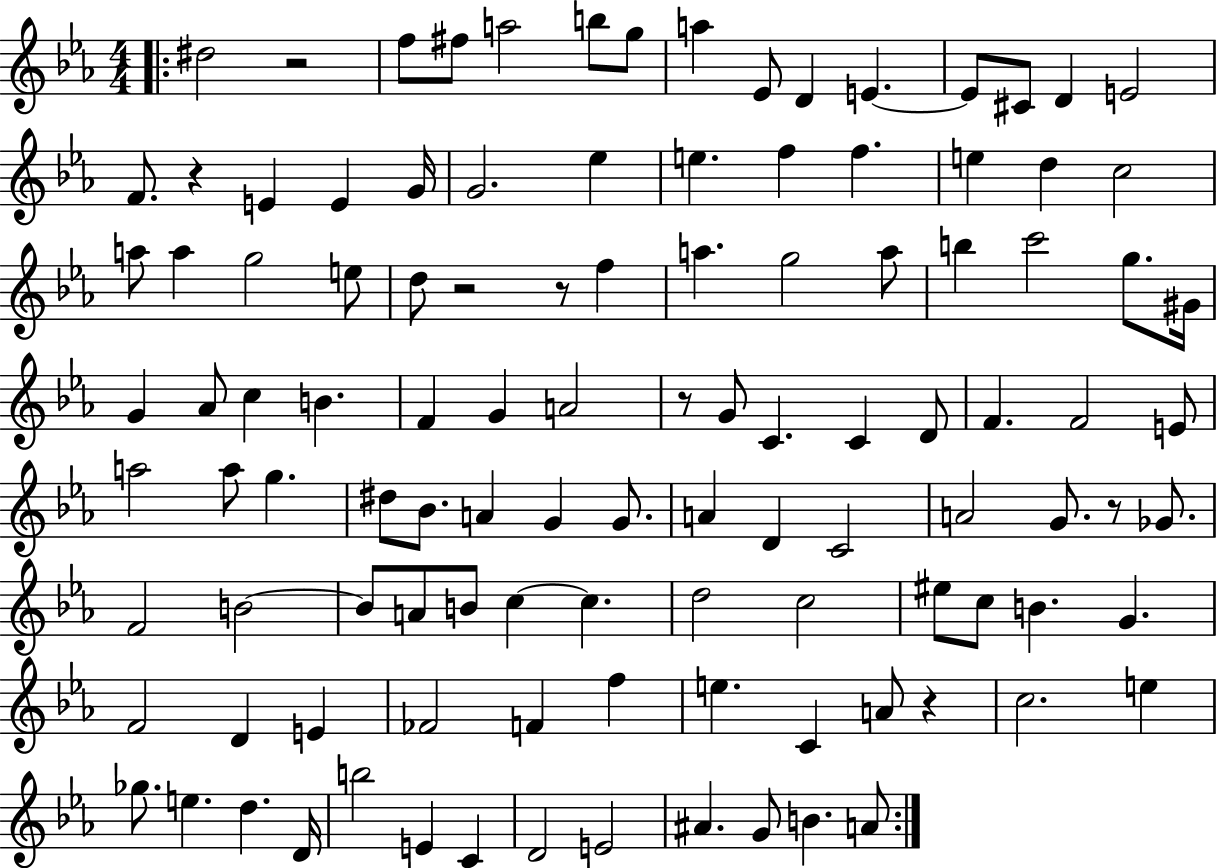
{
  \clef treble
  \numericTimeSignature
  \time 4/4
  \key ees \major
  \repeat volta 2 { \bar ".|:" dis''2 r2 | f''8 fis''8 a''2 b''8 g''8 | a''4 ees'8 d'4 e'4.~ | e'8 cis'8 d'4 e'2 | \break f'8. r4 e'4 e'4 g'16 | g'2. ees''4 | e''4. f''4 f''4. | e''4 d''4 c''2 | \break a''8 a''4 g''2 e''8 | d''8 r2 r8 f''4 | a''4. g''2 a''8 | b''4 c'''2 g''8. gis'16 | \break g'4 aes'8 c''4 b'4. | f'4 g'4 a'2 | r8 g'8 c'4. c'4 d'8 | f'4. f'2 e'8 | \break a''2 a''8 g''4. | dis''8 bes'8. a'4 g'4 g'8. | a'4 d'4 c'2 | a'2 g'8. r8 ges'8. | \break f'2 b'2~ | b'8 a'8 b'8 c''4~ c''4. | d''2 c''2 | eis''8 c''8 b'4. g'4. | \break f'2 d'4 e'4 | fes'2 f'4 f''4 | e''4. c'4 a'8 r4 | c''2. e''4 | \break ges''8. e''4. d''4. d'16 | b''2 e'4 c'4 | d'2 e'2 | ais'4. g'8 b'4. a'8 | \break }
}